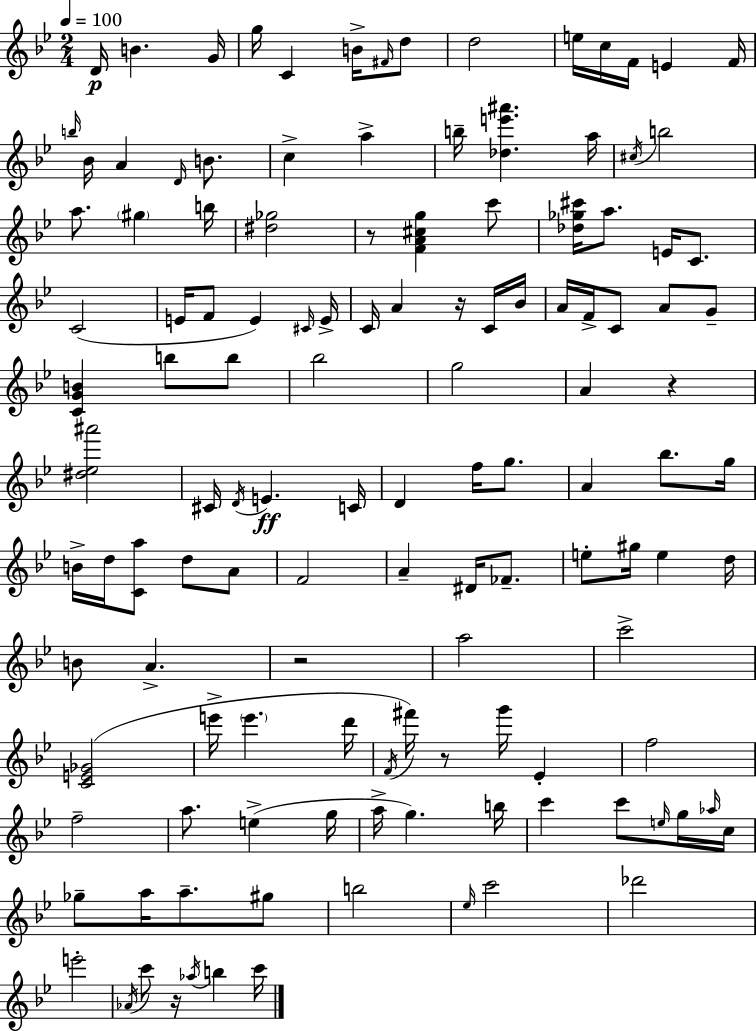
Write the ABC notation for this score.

X:1
T:
M:2/4
L:1/8
Q:1/4=100
K:Bb
!p!D/2 =B3 G/2 | g/2 C2 !accent!=B/2 {^F/2} d | d4 | =e/2 c/2 F/2 =E2 F/2 |
{=b/2} _B/2 A2 {D/2} =B3/2 | !accent!c2 !accent!a2 | !tenuto!=b/2 [_d=e'^a']3 =a/2 | {/^c/2} =b4 |
a3/2 ^g2 =b/2 | [^d_g]4 | z [FA^cg]2 =c' | [_d_g^c']/2 a3/2 =E/2 =C3/2 |
(C4 | =E/2 F =E2) {^C/2} !accent!=E/2 | C/2 A2 z/2 C/2 B/2 | A/2 !accent!F/2 C A !tenuto!G |
[CG=B]2 =b =b | b4 | g4 | A2 z2 |
[^de^a']4 | ^C/2 {/D/2} !ff!=E3 =C/2 | D2 f/2 g3/2 | A2 b3/2 g/2 |
!accent!=B/2 d/2 [Ca] d A | F4 | !tenuto!A2 ^D/2 !tenuto!_F3/2 | .=e ^g/2 =e2 d/2 |
=B !accent!A3 | z4 | a4 | !accent!c'4 |
([C=E_G]4 | !accent!=e'/2 =e'3 d'/2 | {/F/2} ^f'/2) z g'/2 .E2 | f4 |
!tenuto!f4 | a3/2 (!accent!=e2 g/2 | !accent!a/2 g3) =b/2 | c'2 c' {=e/2} g/2 {_a/2} c/2 |
!tenuto!_g a/2 !tenuto!a3/2 ^g | =b4 | {e/2} c'4 | _d'4 |
.=e'4 | {/_A/2} c' z/2 {/_a/2} =b2 c'/2 |]